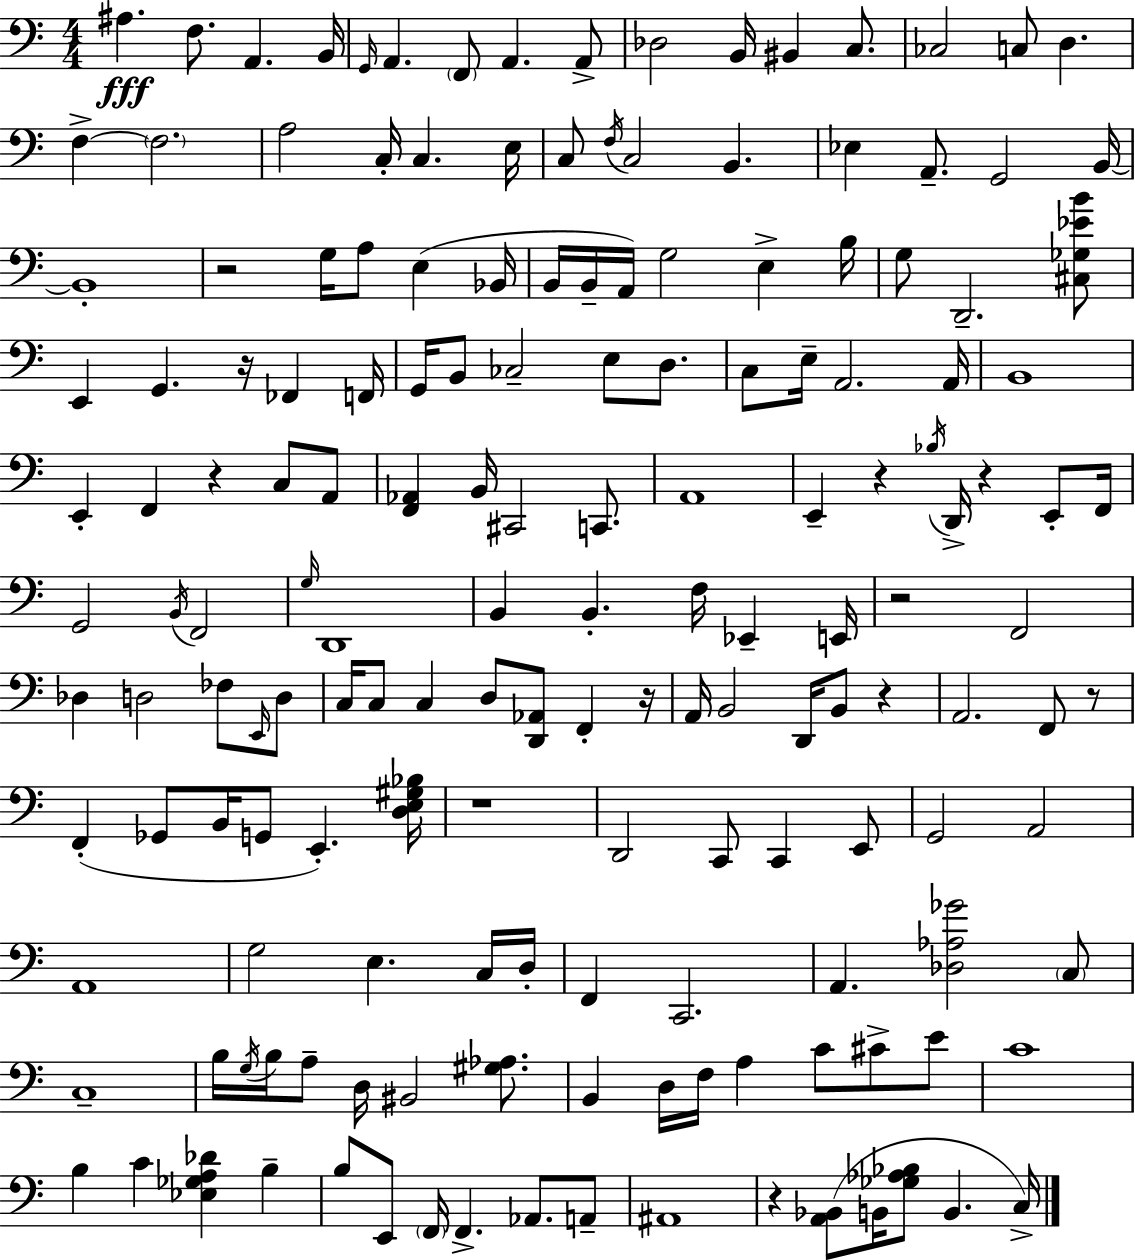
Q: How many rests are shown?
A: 11